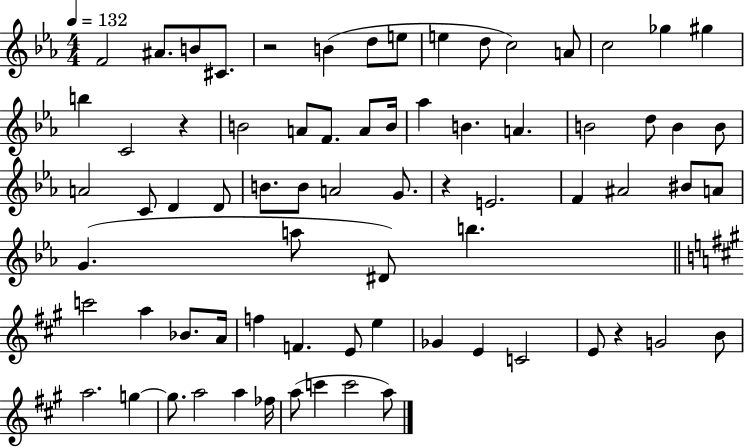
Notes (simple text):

F4/h A#4/e. B4/e C#4/e. R/h B4/q D5/e E5/e E5/q D5/e C5/h A4/e C5/h Gb5/q G#5/q B5/q C4/h R/q B4/h A4/e F4/e. A4/e B4/s Ab5/q B4/q. A4/q. B4/h D5/e B4/q B4/e A4/h C4/e D4/q D4/e B4/e. B4/e A4/h G4/e. R/q E4/h. F4/q A#4/h B#4/e A4/e G4/q. A5/e D#4/e B5/q. C6/h A5/q Bb4/e. A4/s F5/q F4/q. E4/e E5/q Gb4/q E4/q C4/h E4/e R/q G4/h B4/e A5/h. G5/q G5/e. A5/h A5/q Fb5/s A5/e C6/q C6/h A5/e